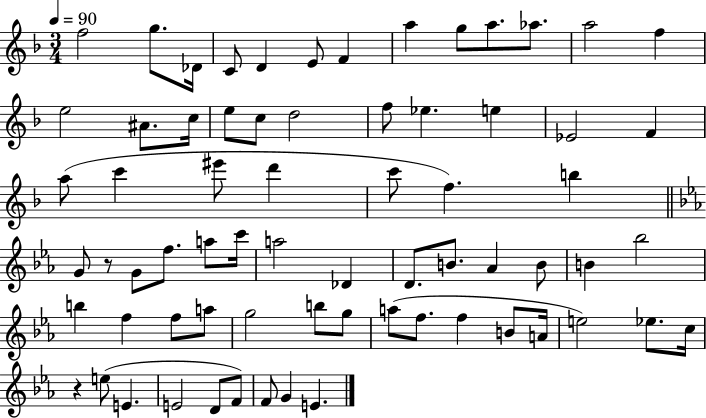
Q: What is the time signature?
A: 3/4